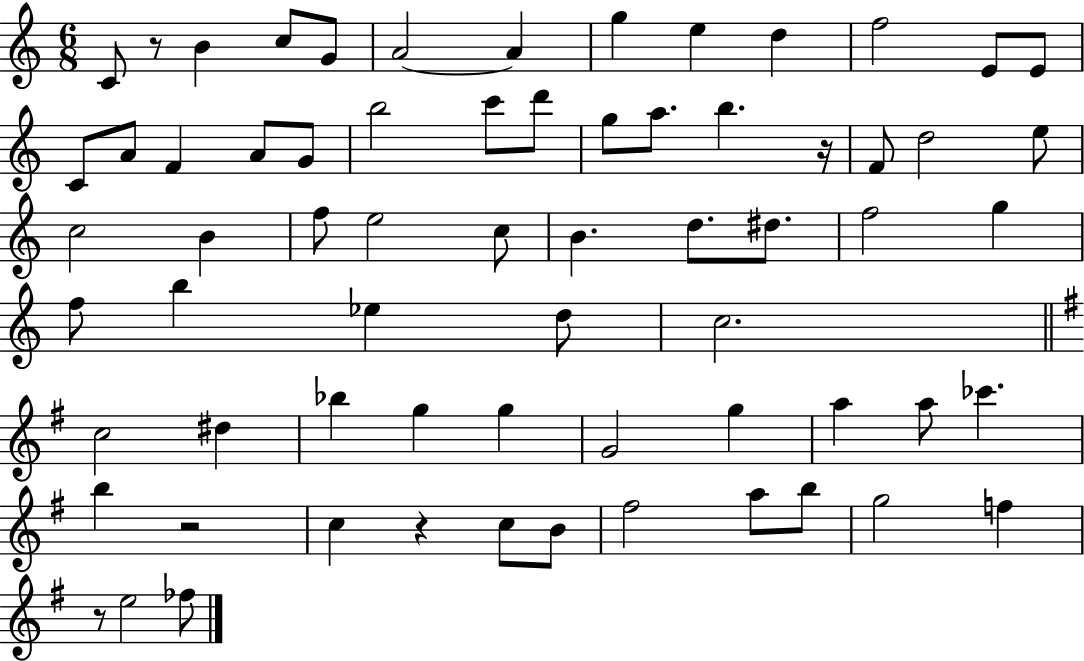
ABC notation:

X:1
T:
M:6/8
L:1/8
K:C
C z B2 c G | A4- A2 | g2 e2 d2 | f4 E E |
C A F2 A G | b4 c' d' | g a3/2 b3 z/2 | F d4 e |
c4 B2 | f e4 c | B3 d3/2 ^d3/2 | f4 g2 |
f b2 _e2 d | c6 ||
K:G
c4 ^d2 | _b2 g2 g2 | G4 g2 | a2 a _c'3 |
b2 z4 | c2 z2 c B | f4 a b | g4 =f2 |
z e4 _f |]